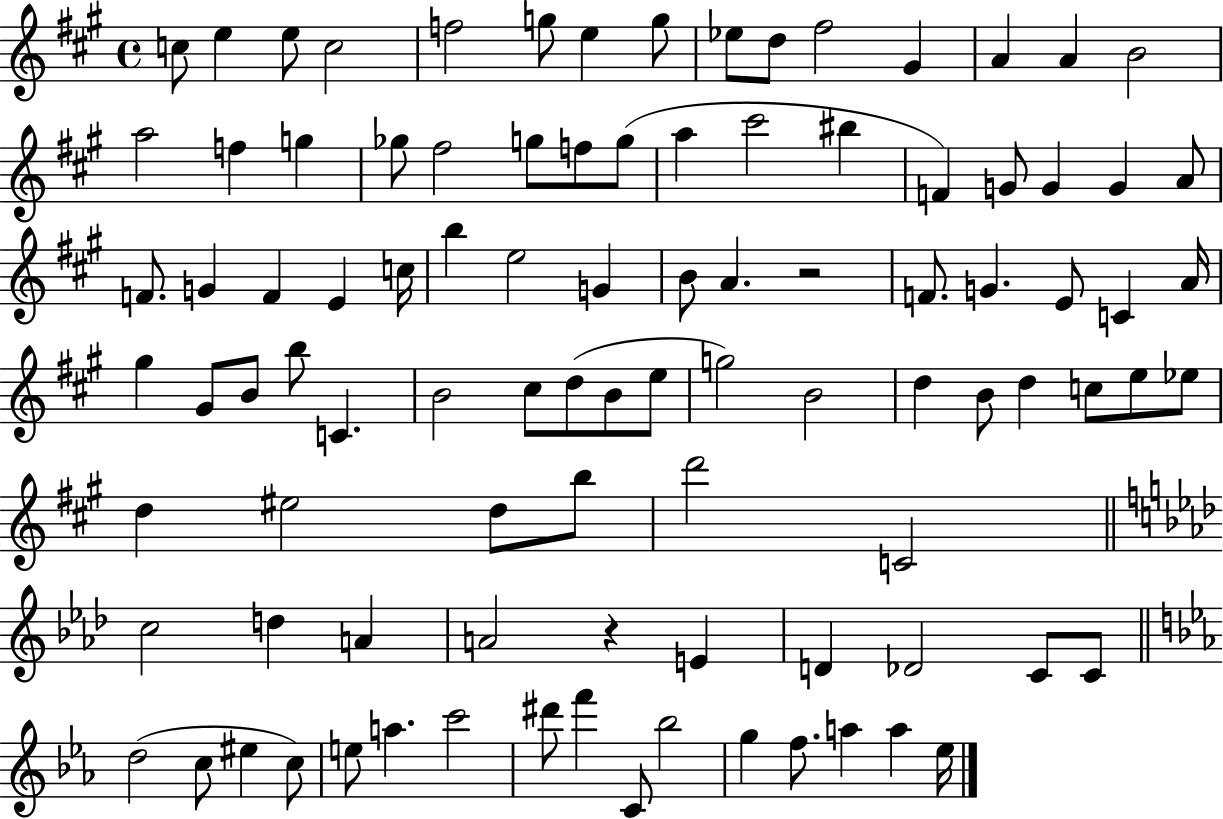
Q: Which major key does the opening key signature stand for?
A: A major